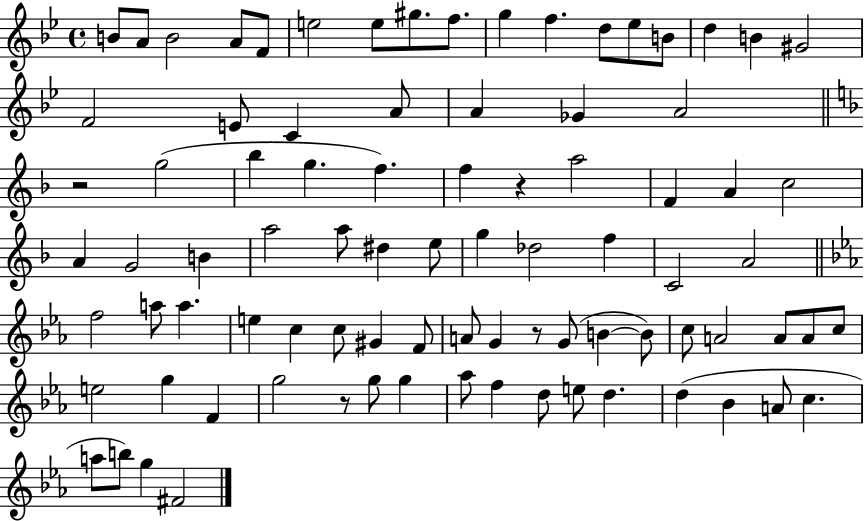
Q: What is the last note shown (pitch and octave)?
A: F#4